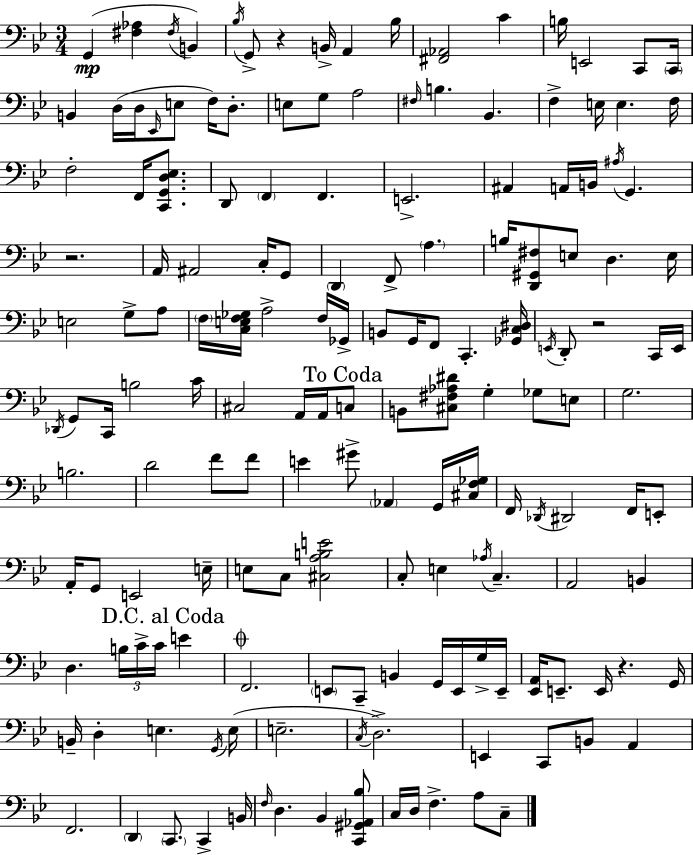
G2/q [F#3,Ab3]/q {F#3/s} B2/q {Bb3/s} G2/e R/q B2/s A2/q Bb3/s [F#2,Ab2]/h C4/q B3/s E2/h C2/e C2/s B2/q D3/s D3/s {Eb2/s} E3/e F3/s D3/e. E3/e G3/e A3/h {F#3/s} B3/q. Bb2/q. F3/q E3/s E3/q. F3/s F3/h F2/s [C2,G2,D3,Eb3]/e. D2/e F2/q F2/q. E2/h. A#2/q A2/s B2/s {A#3/s} G2/q. R/h. A2/s A#2/h C3/s G2/e D2/q F2/e A3/q. B3/s [D2,G#2,F#3]/e E3/e D3/q. E3/s E3/h G3/e A3/e F3/s [C3,E3,F3,Gb3]/s A3/h F3/s Gb2/s B2/e G2/s F2/e C2/q. [Gb2,C3,D#3]/s {E2/s} D2/e R/h C2/s E2/s {Db2/s} G2/e C2/s B3/h C4/s C#3/h A2/s A2/s C3/e B2/e [C#3,F#3,Ab3,D#4]/e G3/q Gb3/e E3/e G3/h. B3/h. D4/h F4/e F4/e E4/q G#4/e Ab2/q G2/s [C#3,F3,Gb3]/s F2/s {Db2/s} D#2/h F2/s E2/e A2/s G2/e E2/h E3/s E3/e C3/e [C#3,A3,B3,E4]/h C3/e E3/q {Ab3/s} C3/q. A2/h B2/q D3/q. 3(B3/s C4/s C4/s) E4/q F2/h. E2/e C2/e B2/q G2/s E2/s G3/s E2/s [Eb2,A2]/s E2/e. E2/s R/q. G2/s B2/s D3/q E3/q. {G2/s} E3/s E3/h. {C3/s} D3/h. E2/q C2/e B2/e A2/q F2/h. D2/q C2/e. C2/q B2/s {F3/s} D3/q. Bb2/q [C2,G#2,Ab2,Bb3]/e C3/s D3/s F3/q. A3/e C3/e